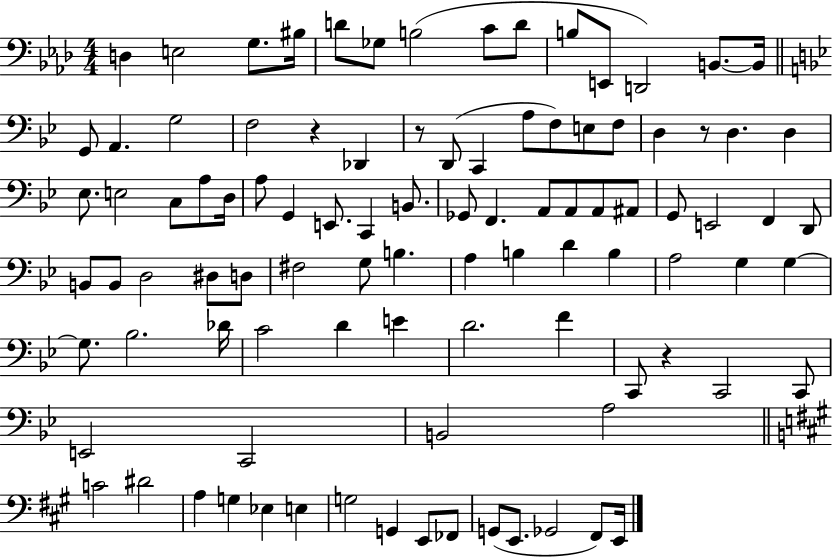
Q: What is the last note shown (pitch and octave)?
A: E2